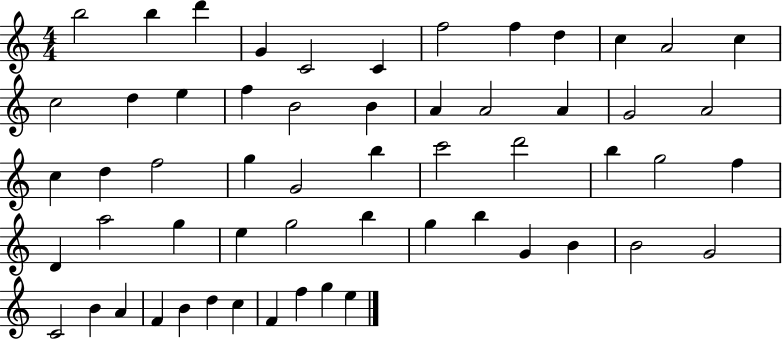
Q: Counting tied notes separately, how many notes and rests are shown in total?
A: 57